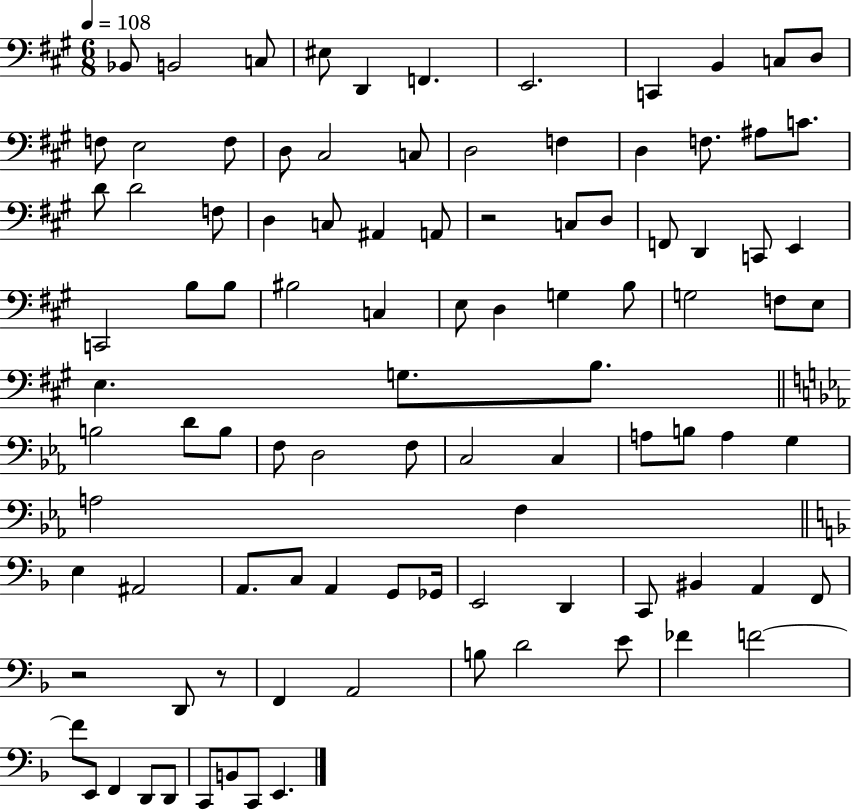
Bb2/e B2/h C3/e E#3/e D2/q F2/q. E2/h. C2/q B2/q C3/e D3/e F3/e E3/h F3/e D3/e C#3/h C3/e D3/h F3/q D3/q F3/e. A#3/e C4/e. D4/e D4/h F3/e D3/q C3/e A#2/q A2/e R/h C3/e D3/e F2/e D2/q C2/e E2/q C2/h B3/e B3/e B#3/h C3/q E3/e D3/q G3/q B3/e G3/h F3/e E3/e E3/q. G3/e. B3/e. B3/h D4/e B3/e F3/e D3/h F3/e C3/h C3/q A3/e B3/e A3/q G3/q A3/h F3/q E3/q A#2/h A2/e. C3/e A2/q G2/e Gb2/s E2/h D2/q C2/e B#2/q A2/q F2/e R/h D2/e R/e F2/q A2/h B3/e D4/h E4/e Fb4/q F4/h F4/e E2/e F2/q D2/e D2/e C2/e B2/e C2/e E2/q.